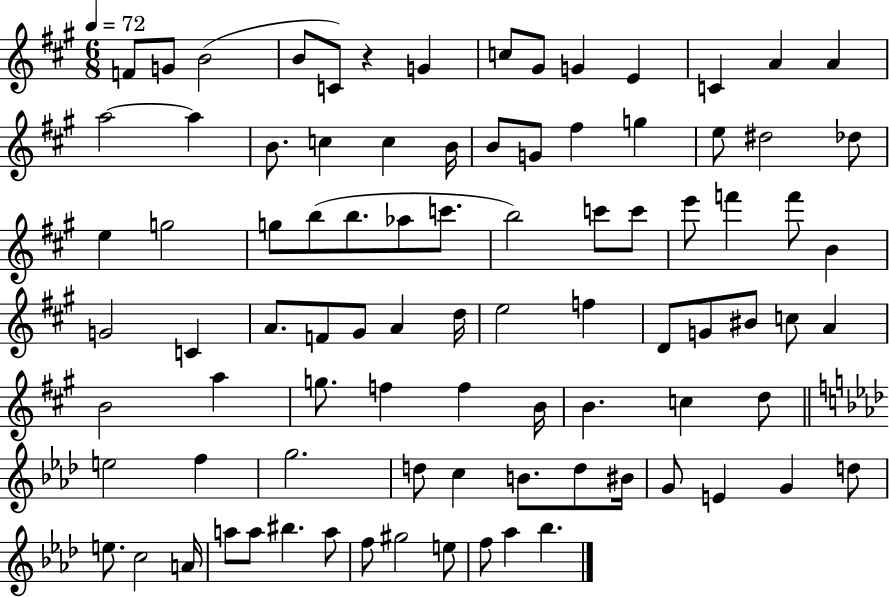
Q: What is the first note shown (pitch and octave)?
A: F4